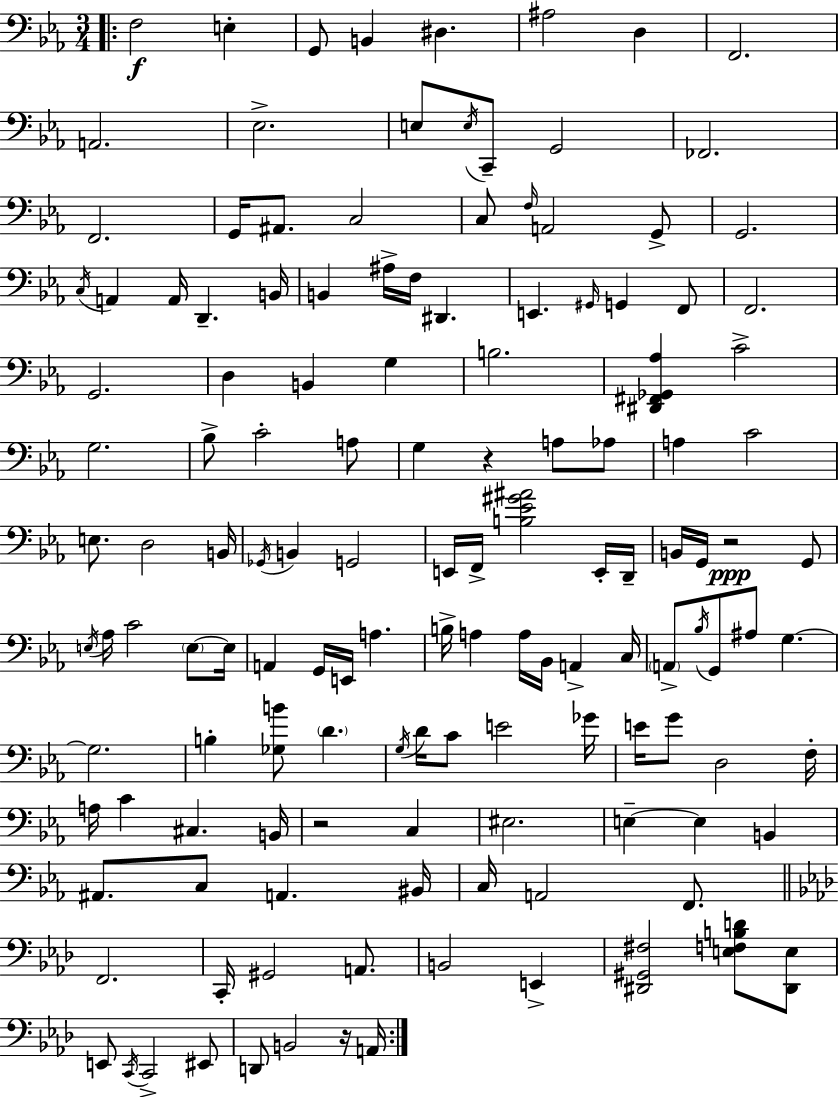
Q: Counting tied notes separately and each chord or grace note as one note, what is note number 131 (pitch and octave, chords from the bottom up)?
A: D2